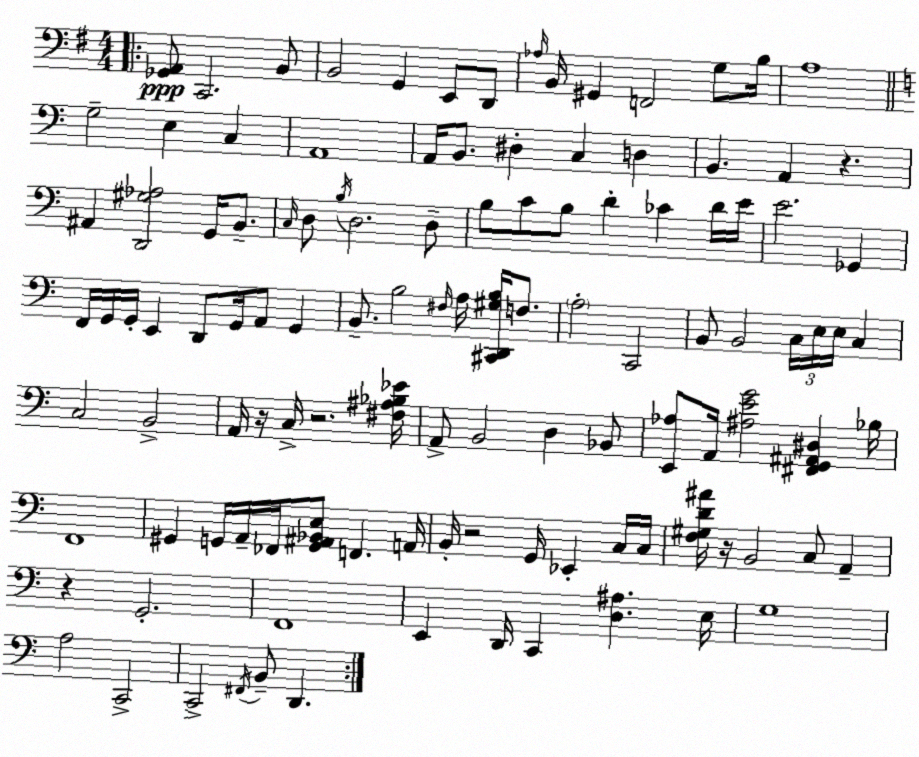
X:1
T:
M:4/4
L:1/8
K:Em clef=bass
|: !ppp![_G,,A,,] C,,6 B,, | B,,4 G,,2 E,, D,, | {_A,/2} B,,/2 ^G,,2 =F,,4 =G, B,/2 | A,8 ||
K:C clef=bass
!tenuto!G,4 E,2 C,2 | A,,8 | A,,/2 B,,3/2 .^D,2 C,2 =D,2 | B,,3 A,,2 z3 |
^A,,2 [D,,^G,_A,]4 =G,,/2 !tenuto!B,,3/2 | {C,/2} D, {/B,/2} D,6 !tenuto!D, | B, C B, .D2 _C2 D/2 E/2 | E6 _G,,2 |
F,,/2 G,,/2 .G,,/2 E,,2 D,, G,,/2 A,, G,,2 | !tenuto!B,,3/2 B,4 {^F,/2} A,/2 [^C,,D,,^G,B,]/2 =F,3/2 | .A,4 C,,4 | B,, B,,4 (3C,/2 E,/2 E,/2 C,2 |
C,4 !accent!B,,4 | A,,/2 z/2 !accent!C,/2 z6 [^F,^A,_B,_E]/2 | !accent!A,, B,,4 D,2 _B,, | [E,,_A,] =A,,/2 [^A,EG]4 [^F,,G,,^A,,^D,]2 _B,/2 |
F,,8 | ^G,,2 =G,,/2 !tenuto!A,,/2 _F,,/2 [=G,,^A,,_B,,E,] =F,,3 =A,,/2 | .B,,/2 z4 G,,/2 ._E,,2 C,/2 C,/2 | [F,^G,D^A]/2 z/2 B,,4 C, !tenuto!=A,,2 |
z2 .G,,6 | F,,8 | E,,2 D,,/2 C,,2 [D,^A,]3 E,/2 | G,8 |
A,4 !accent!C,,4 | !accent!C,,4 {/^F,,/2} !tenuto!B,, D,,3 :|